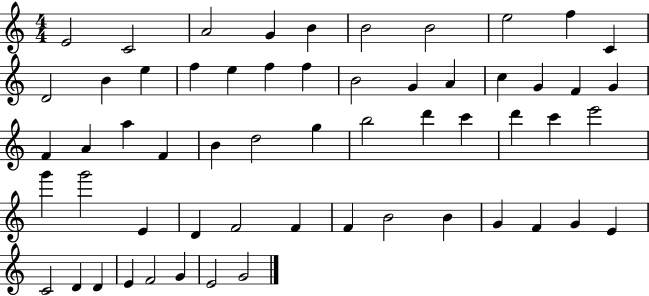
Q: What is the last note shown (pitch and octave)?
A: G4